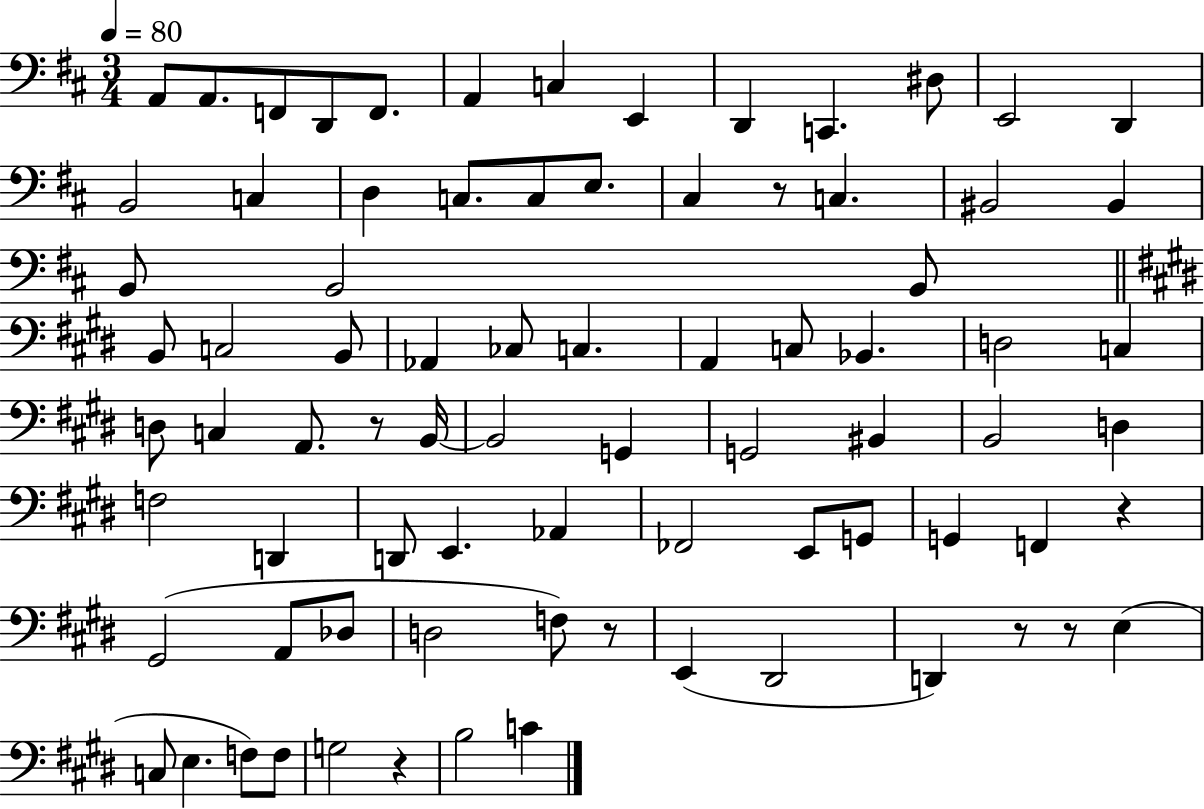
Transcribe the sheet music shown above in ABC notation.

X:1
T:
M:3/4
L:1/8
Q:1/4=80
K:D clef=bass
A,, A,,3/2 =F,, D,, =F,,3/2 | A,,2 =C,2 E,,2 | D,,2 =C,,3 ^D, | E,,4 D,,2 |
B,,4 =C,2 | D,2 =C,3/2 =C, E,3/2 | C,2 z =C,3 | ^B,,4 ^B,,2 |
B,, B,,4 B,, ||
K:E clef=bass
B,, =C,4 B,, | _A,,2 _C, =C,3 | A,,2 =C, _B,,3 | =D,4 =C,2 |
=D, =C,2 A,,3/2 z B,,/2- | B,,4 =G,,2 | =G,,4 ^B,,2 | B,,4 =D,2 |
=F,4 =D,,2 | =D,, E,,3 _A,,2 | _F,,4 E,, =G,, | =G,,2 =F,,2 z2 |
(G,,4 A,, _D, | =D,4 =F,) z | (E,,2 D,,4 | =D,,2) z z (E,2 |
=C, E,3 =F,) =F, | =G,4 z2 | B,4 =C2 |]